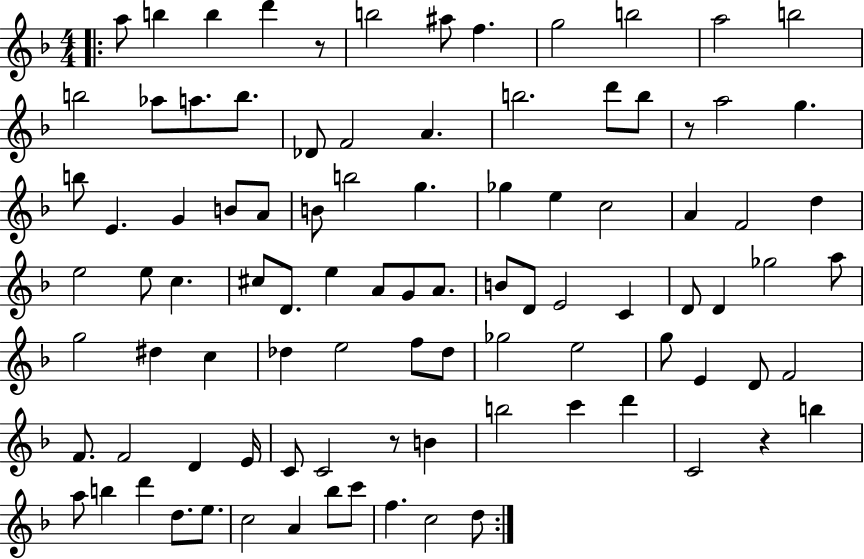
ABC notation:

X:1
T:
M:4/4
L:1/8
K:F
|: a =b2 =b2 d'2 z | =b4 ^a f3 | g4 =b4 | a4 =b4 |
=b4 _a =a3/2 =b3/2 | _D F4 A3 | =b6 d' =b | z a4 g3 |
=b E3 G2 =B A | =B =b4 g3 | _g2 e2 c4 | A2 F4 d2 |
e4 e c3 | ^c D3/2 e2 A G A3/2 | =B D E4 C2 | D D2 _g4 a |
g4 ^d2 c2 | _d2 e4 f _d | _g4 e4 | g E2 D F4 |
F3/2 F4 D2 E/2 | C C4 z =B2 | =b4 c'2 d'2 | C4 z2 =b2 |
a =b2 d'2 d3/2 e3/2 | c4 A2 b c' | f3 c4 d :|